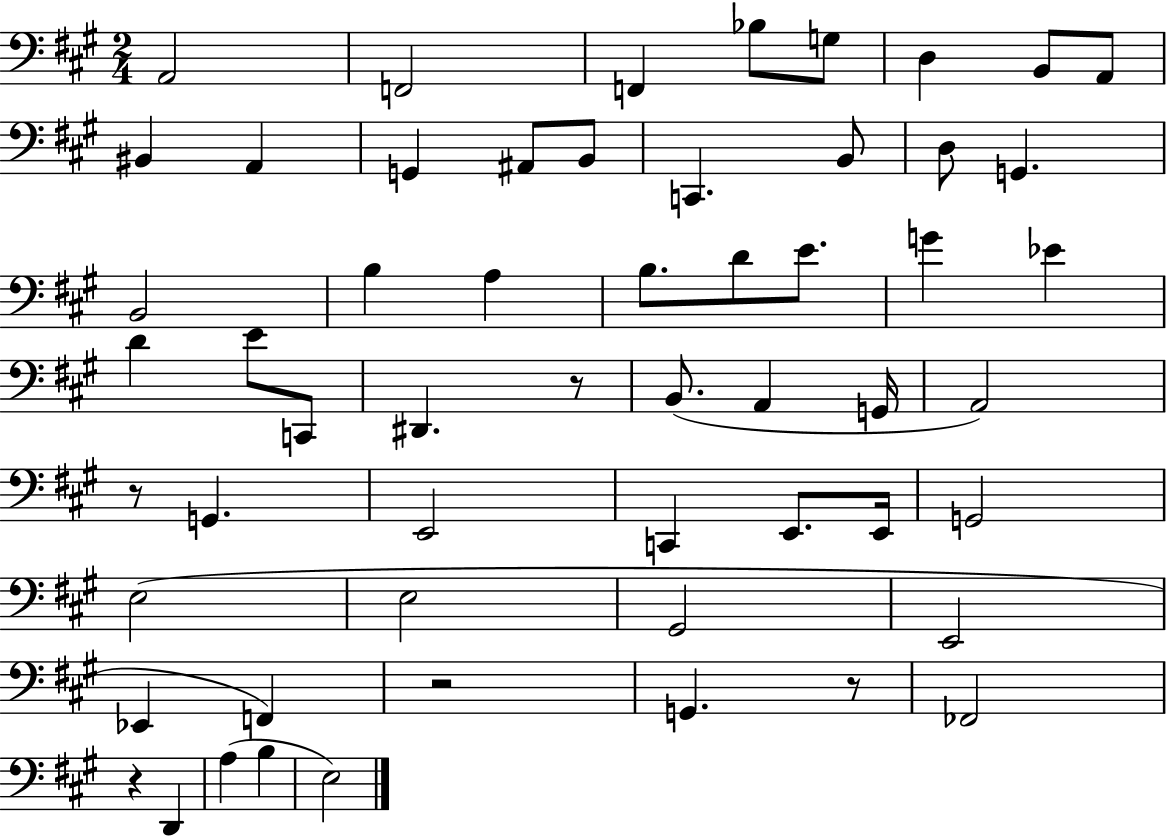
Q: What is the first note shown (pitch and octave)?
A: A2